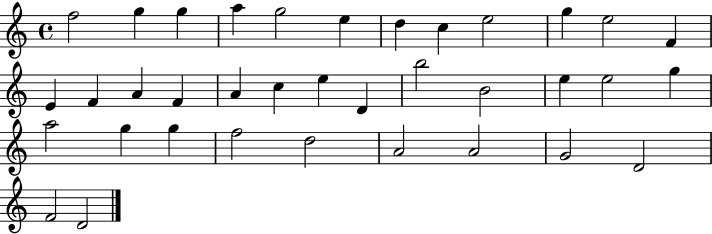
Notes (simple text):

F5/h G5/q G5/q A5/q G5/h E5/q D5/q C5/q E5/h G5/q E5/h F4/q E4/q F4/q A4/q F4/q A4/q C5/q E5/q D4/q B5/h B4/h E5/q E5/h G5/q A5/h G5/q G5/q F5/h D5/h A4/h A4/h G4/h D4/h F4/h D4/h